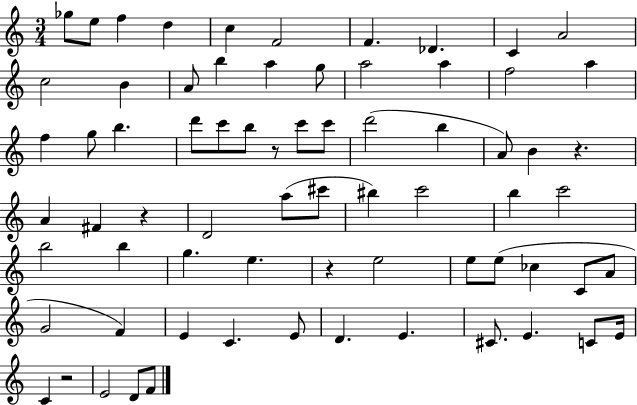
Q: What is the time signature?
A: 3/4